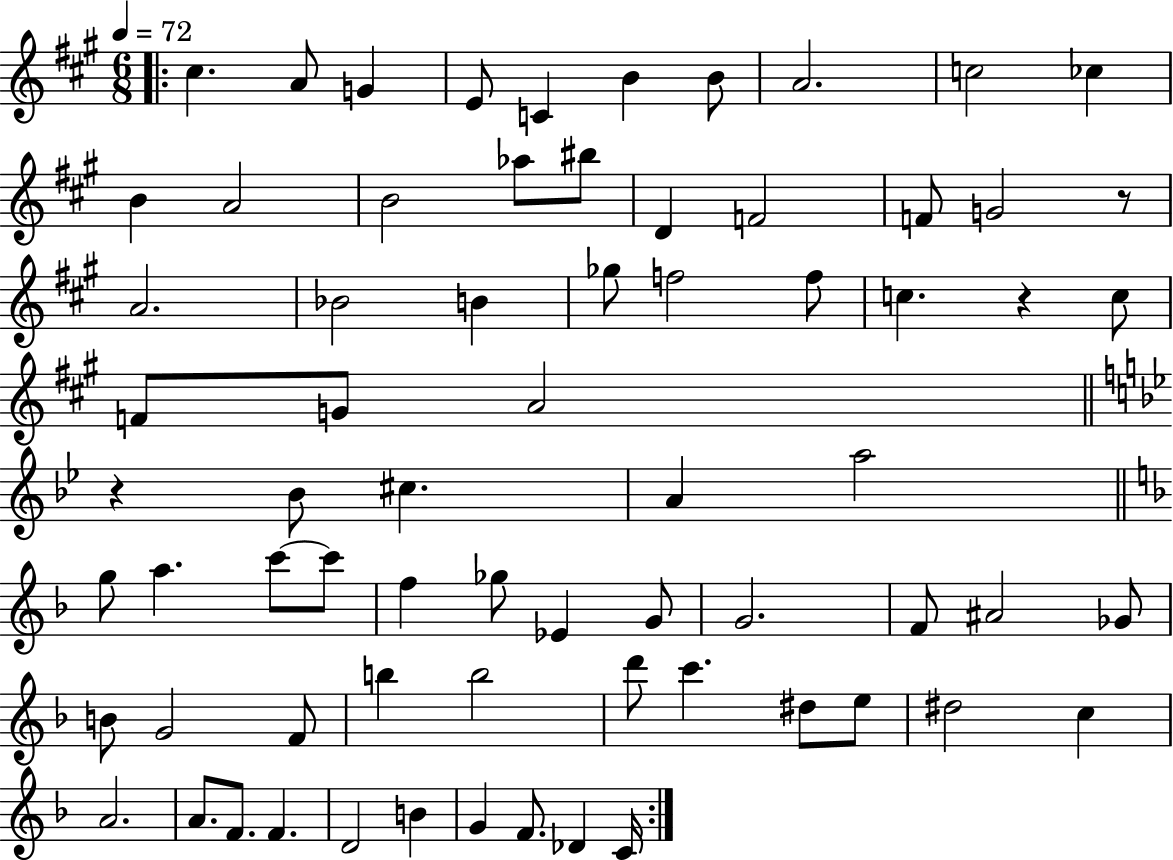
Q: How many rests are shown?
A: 3